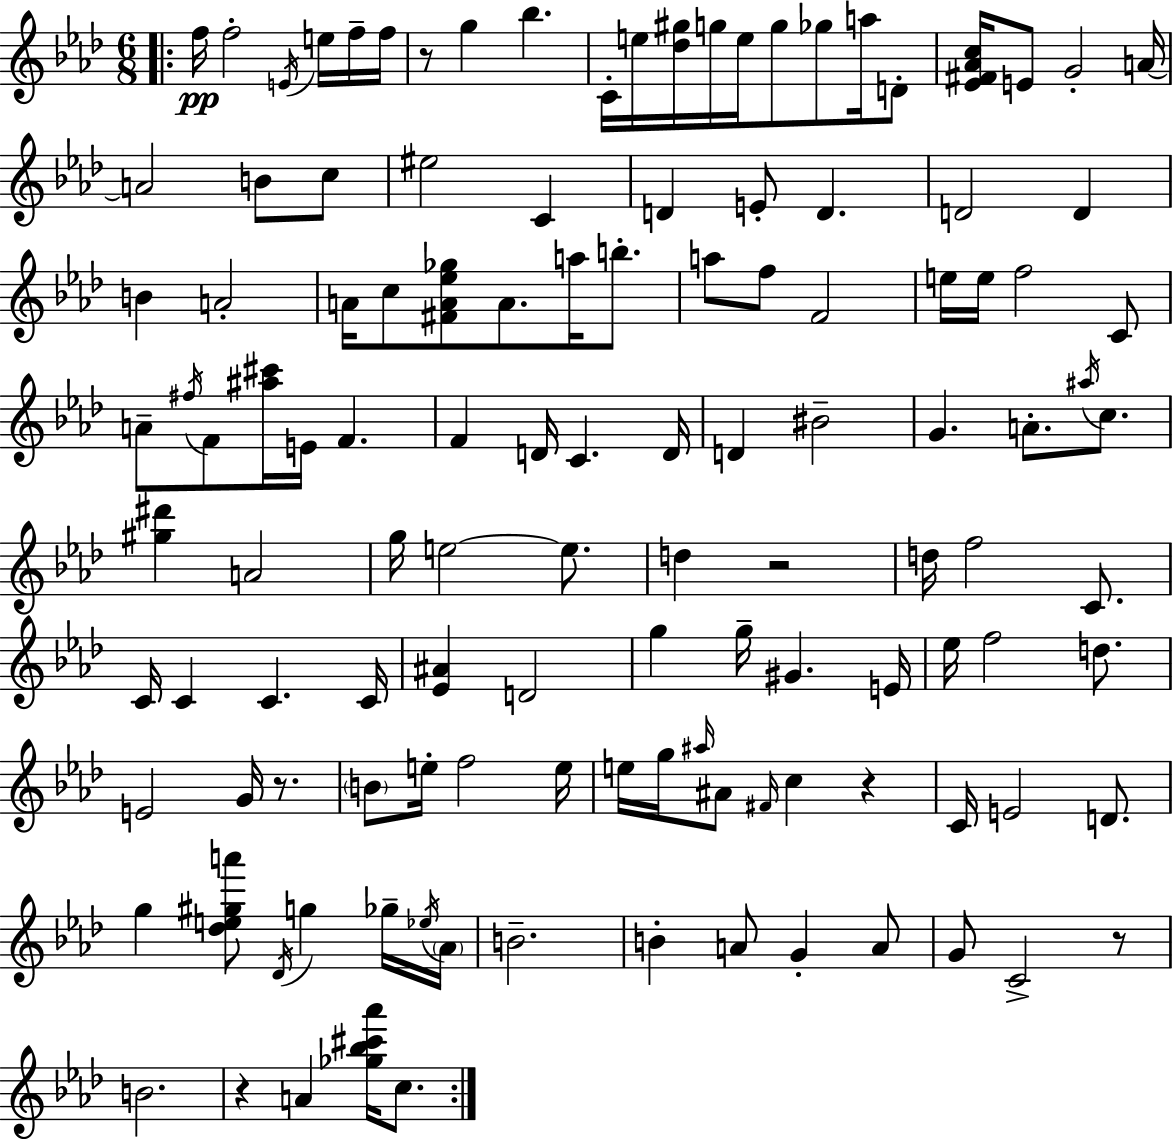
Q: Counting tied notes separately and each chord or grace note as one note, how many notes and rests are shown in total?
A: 123